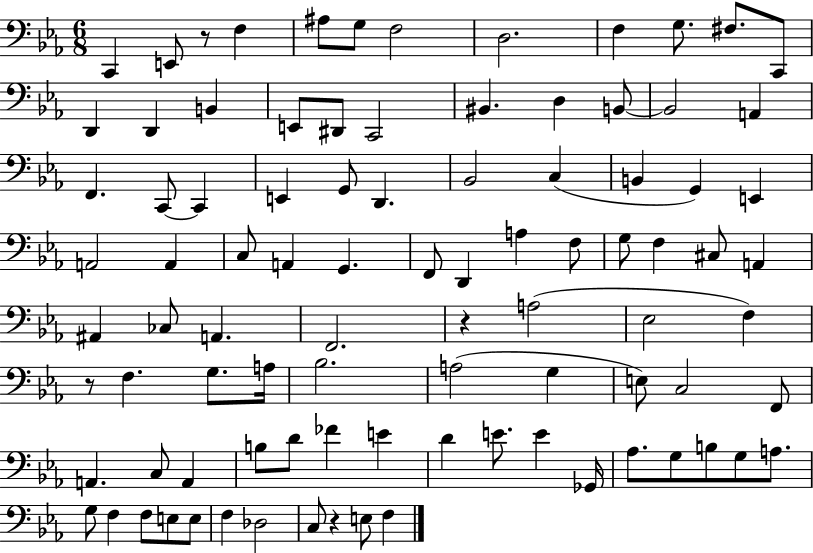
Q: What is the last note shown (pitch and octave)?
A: F3